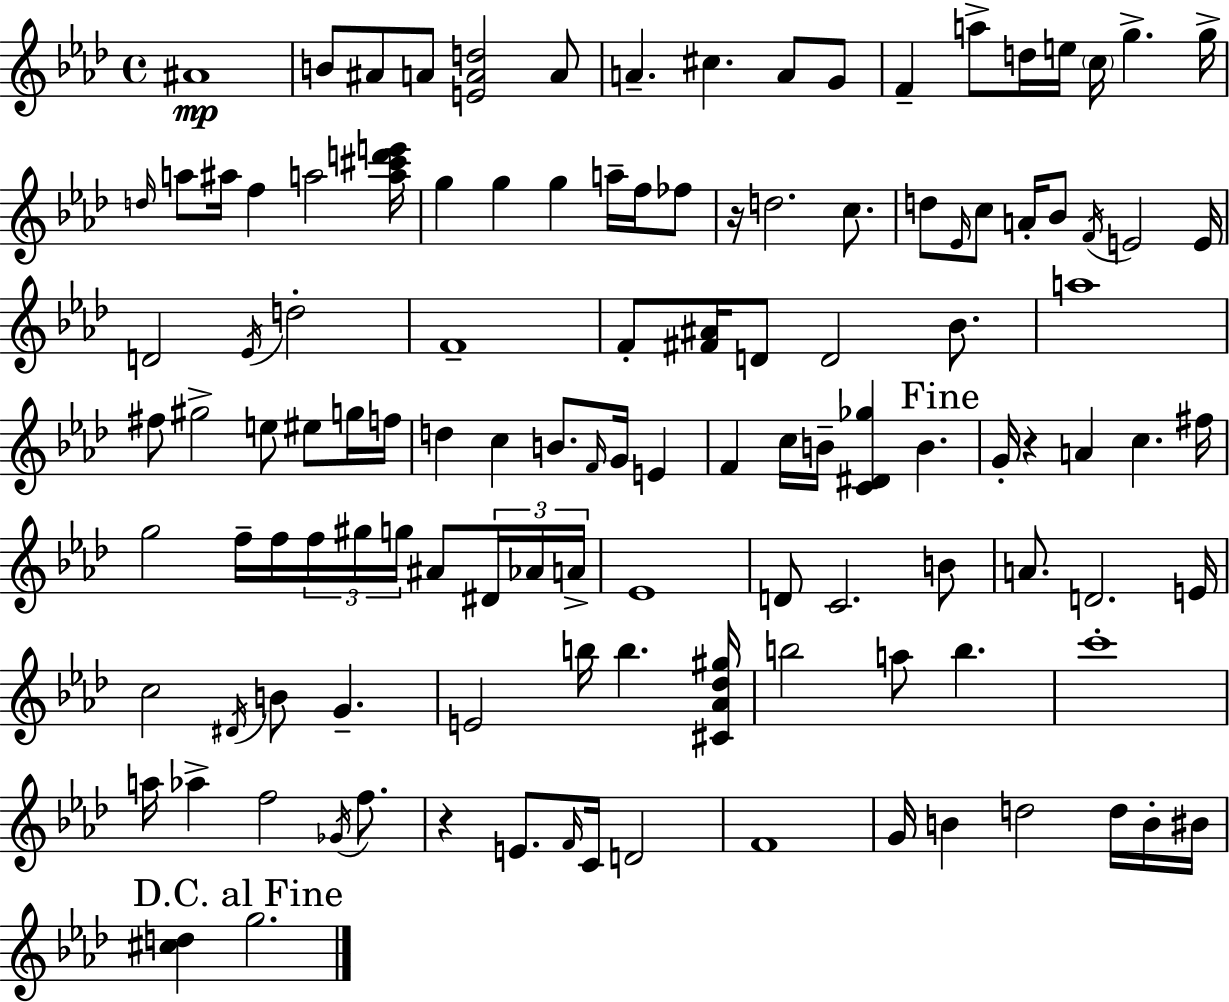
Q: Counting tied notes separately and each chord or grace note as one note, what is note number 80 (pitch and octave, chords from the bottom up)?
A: A4